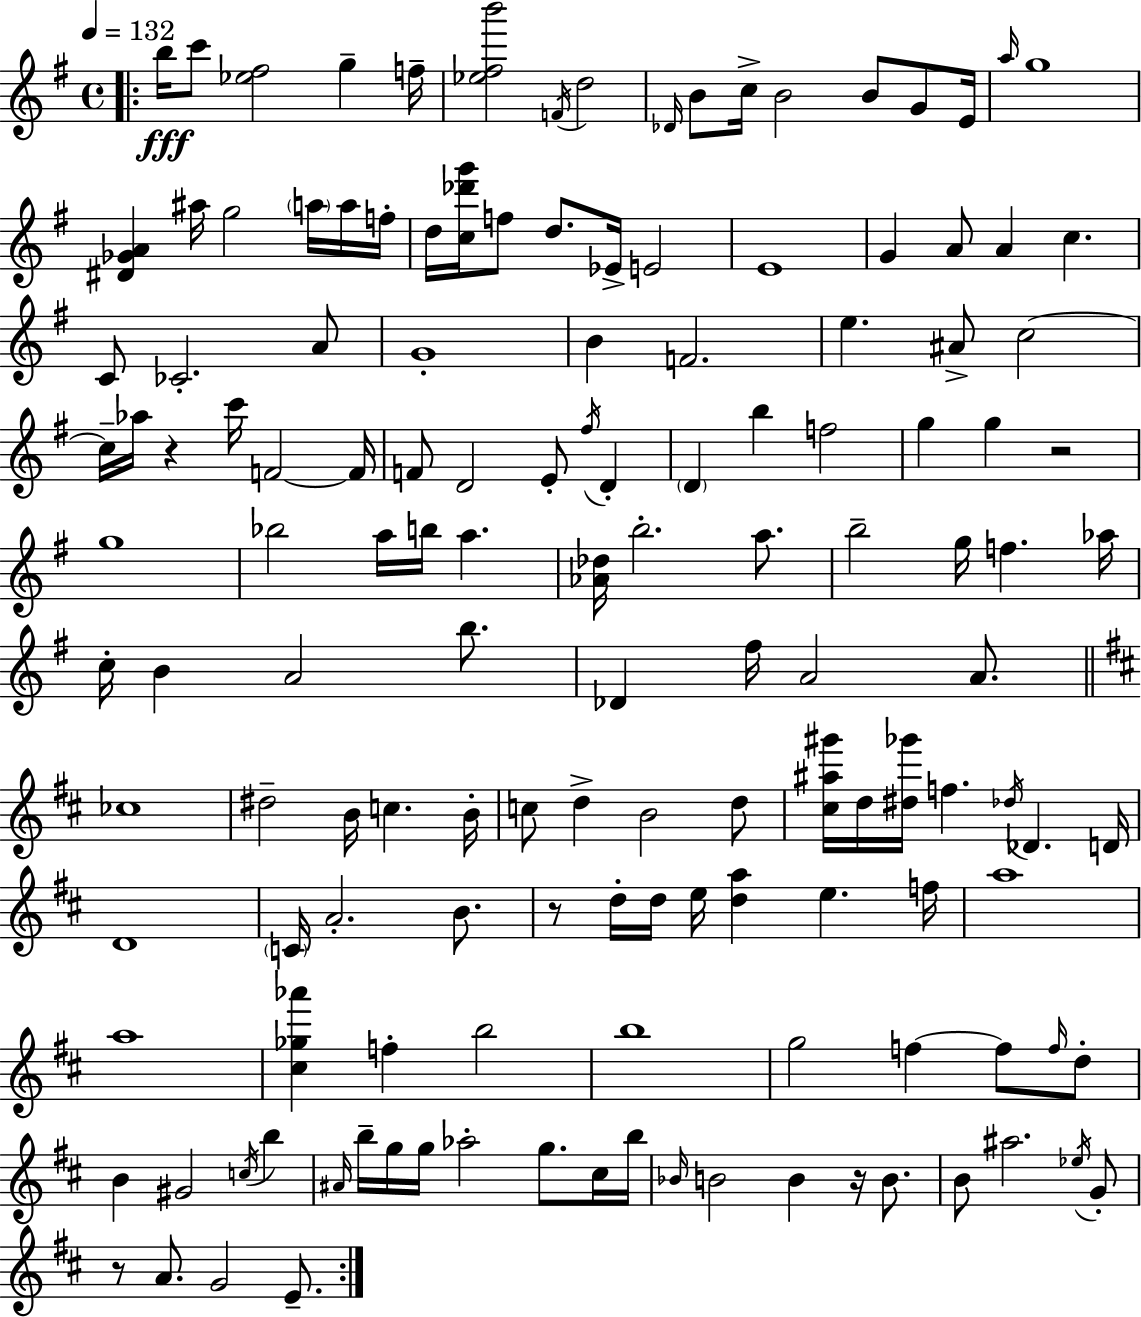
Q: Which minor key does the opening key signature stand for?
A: E minor